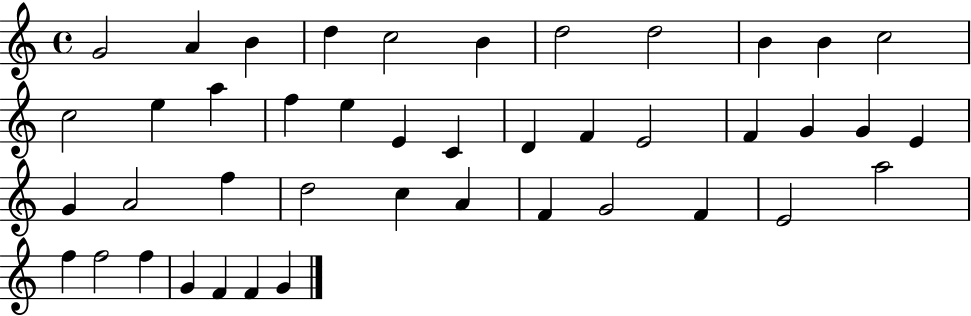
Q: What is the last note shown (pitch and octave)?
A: G4